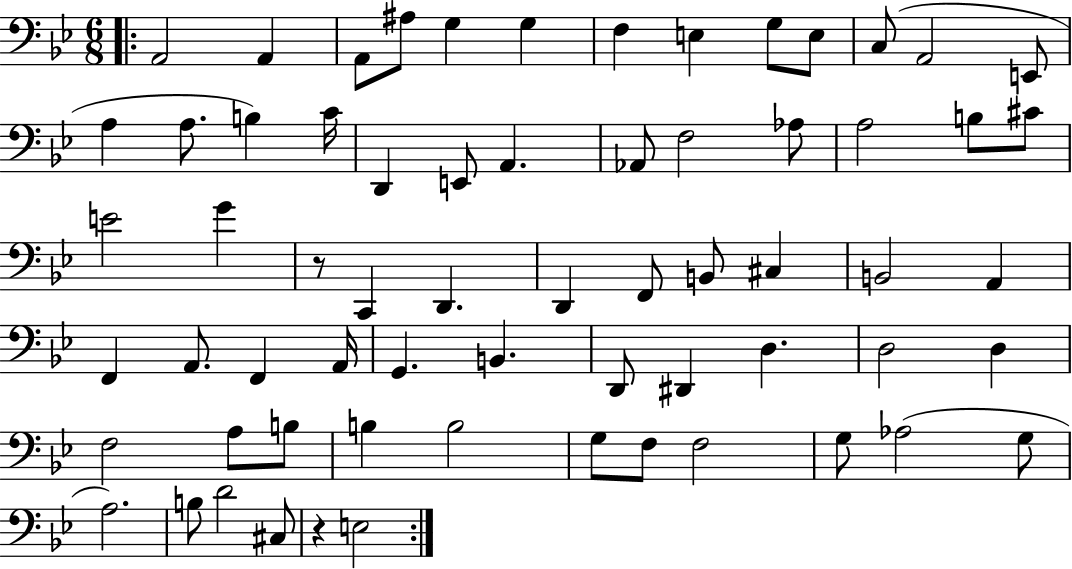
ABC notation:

X:1
T:
M:6/8
L:1/8
K:Bb clef=bass
|: A,,4 A,,2 | A,, ^A, G,2 G,2 | F,2 =E,2 G, =E, | (C, A,,4 =E,, |
A,2 A,3/2 =B,2) C/2 | D,,2 =E,, A,,3 | _A,, F,4 _A, | A,4 =B, ^C |
=E4 G2 | z C,,2 D,,3 | D,,2 F,, =B,, ^C,2 | =B,,4 A,,2 |
F,,2 A,,3/2 F,,2 A,,/2 | G,,3 =B,,3 | D,, ^D,,2 =D,3 | D,4 D,2 |
F,4 A, =B, | =B,2 =B,4 | G, F, F,4 | G, (_A,4 G, |
A,6) | =B, D4 ^C, | z2 =E,4 :|